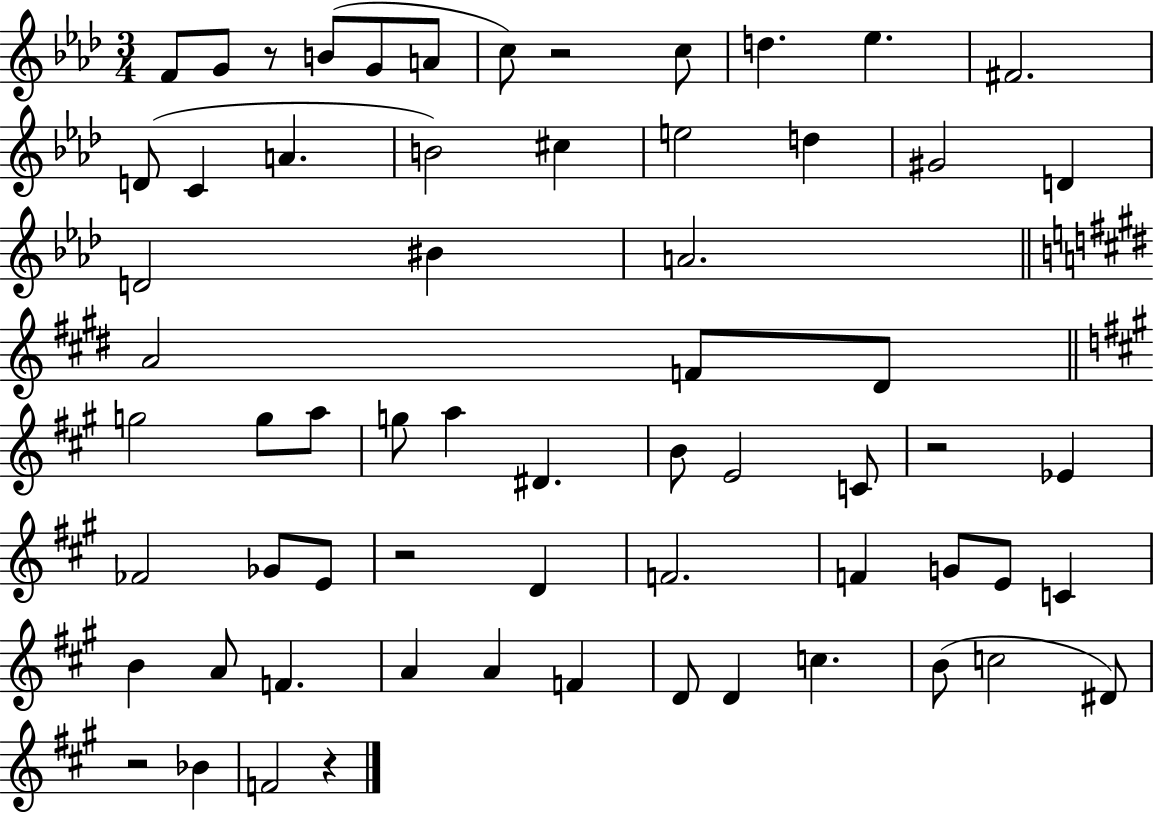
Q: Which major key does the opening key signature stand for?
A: Ab major